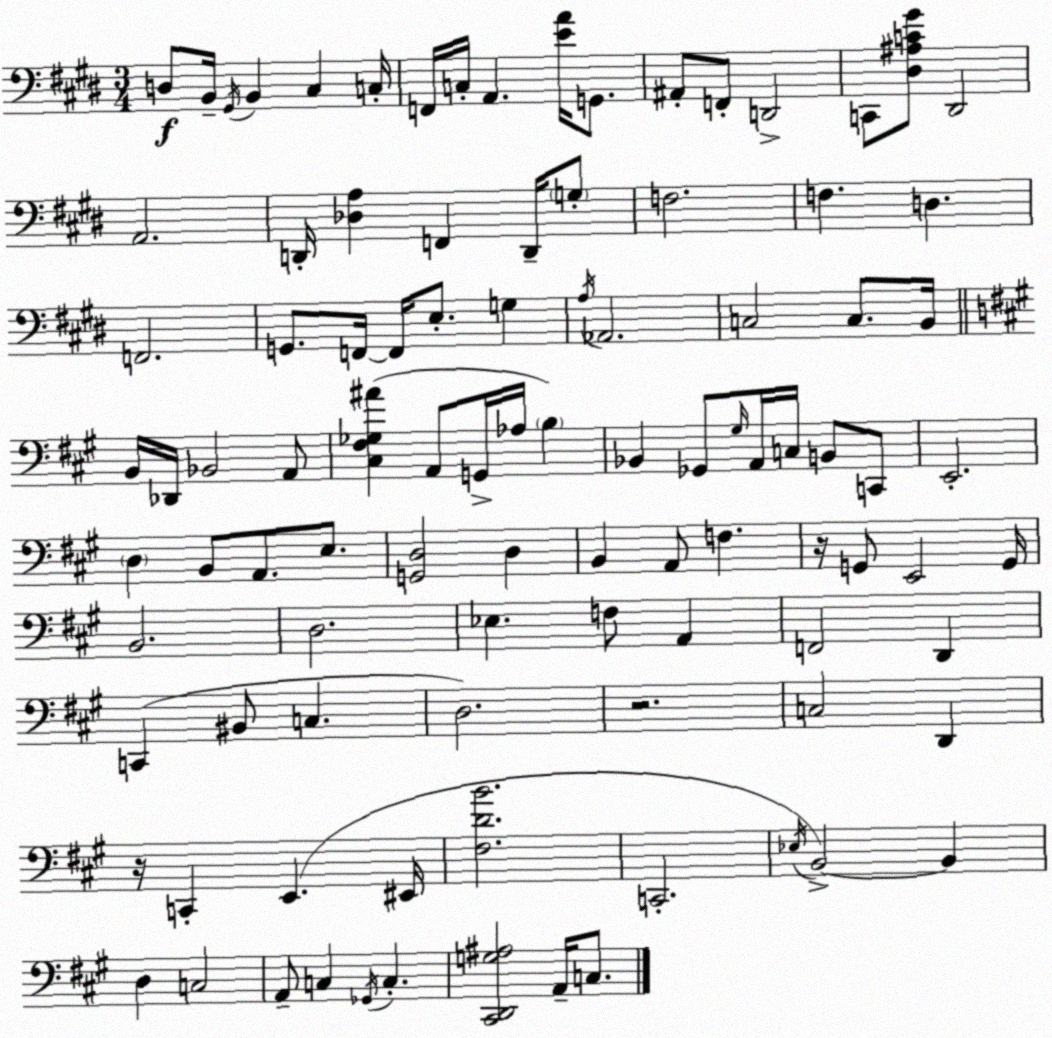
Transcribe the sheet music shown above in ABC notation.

X:1
T:
M:3/4
L:1/8
K:E clef=bass
!f!=D, !tenuto!B,,/2 {/G,,/2} B,,2 C,2 .=C,/2 | =F,,/2 .=C,/2 A,,3 [EA]/2 =G,,3/2 | .^A,, .=F,, !accent!=D,,4 | =C,, [D,^A,=CG] D,,4 |
A,,6 | .=D,,/2 [_D,A,]2 =F,,2 !tenuto!=D,,/2 .=G, | =F,6 | =F,3 =D,3 |
=F,,6 | =G,,3/2 =F,,/2- =F,,/2 .E,3/2 =G,2 | {/A,/2} _A,,6 | =C,4 =C,3/2 B,,/2 ||
K:A clef=bass
B,,/2 _D,,/2 _B,,4 A,, | ([C,F,_G,^A]2 =A,, !accent!=G,,/2 _A,/2 B,2) | _B,,2 _G,, {^G,/2} A,,/2 =C,/2 =B,, =C,, | .E,,6 |
D,2 B,, A,,3/2 E,3/2 | [=G,,D,]4 D,2 | B,,2 A,, =F,3 | z/2 =G,, E,,4 =G,,/2 |
B,,6 | D,6 | _E,3 =F, A,,2 | =F,,4 D,,2 |
(=C,,2 ^B,, =C,3 | D,6) | z6 | =C,4 D,,2 |
z/2 .=C,,2 (E,,3 ^E,,/2 | [F,DB]6 | .=C,,6 | {/_E,/2} !accent!B,,4-) B,,2 |
D,2 =C,4 | !tenuto!A,, =C,2 {/_G,,/2} .=C,3 | [C,,D,,=G,^A,]4 !tenuto!=A,,/2 =C,3/2 |]